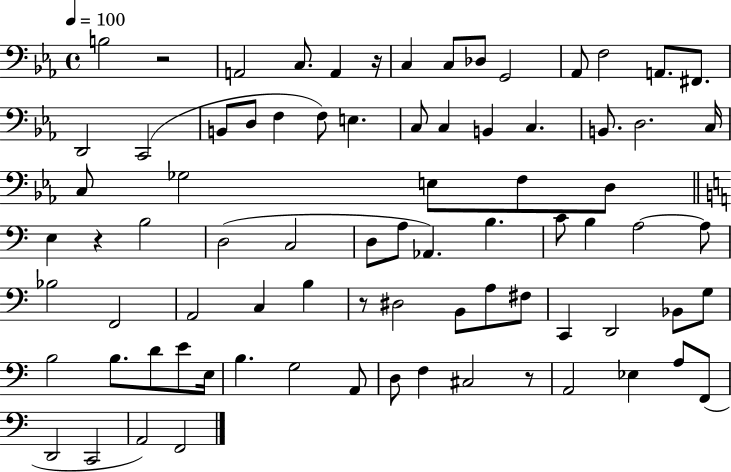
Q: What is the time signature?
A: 4/4